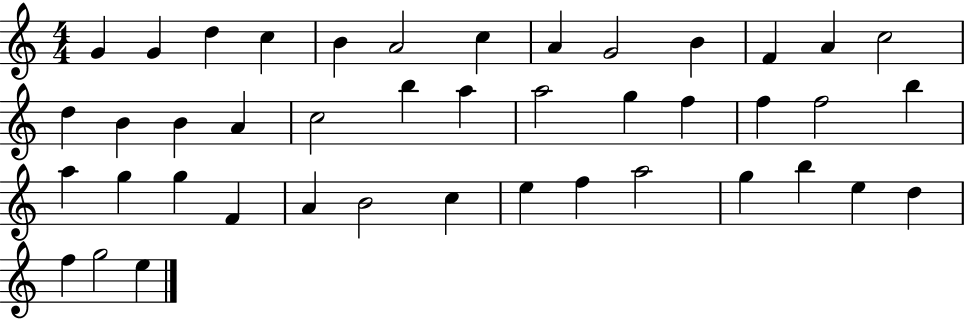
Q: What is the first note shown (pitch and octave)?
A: G4